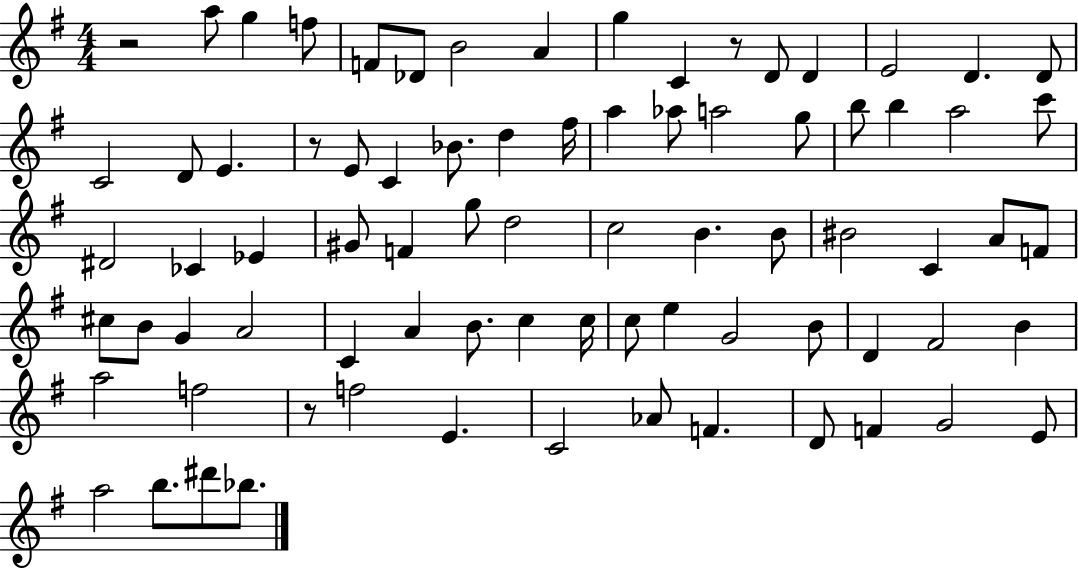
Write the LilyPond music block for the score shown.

{
  \clef treble
  \numericTimeSignature
  \time 4/4
  \key g \major
  r2 a''8 g''4 f''8 | f'8 des'8 b'2 a'4 | g''4 c'4 r8 d'8 d'4 | e'2 d'4. d'8 | \break c'2 d'8 e'4. | r8 e'8 c'4 bes'8. d''4 fis''16 | a''4 aes''8 a''2 g''8 | b''8 b''4 a''2 c'''8 | \break dis'2 ces'4 ees'4 | gis'8 f'4 g''8 d''2 | c''2 b'4. b'8 | bis'2 c'4 a'8 f'8 | \break cis''8 b'8 g'4 a'2 | c'4 a'4 b'8. c''4 c''16 | c''8 e''4 g'2 b'8 | d'4 fis'2 b'4 | \break a''2 f''2 | r8 f''2 e'4. | c'2 aes'8 f'4. | d'8 f'4 g'2 e'8 | \break a''2 b''8. dis'''8 bes''8. | \bar "|."
}